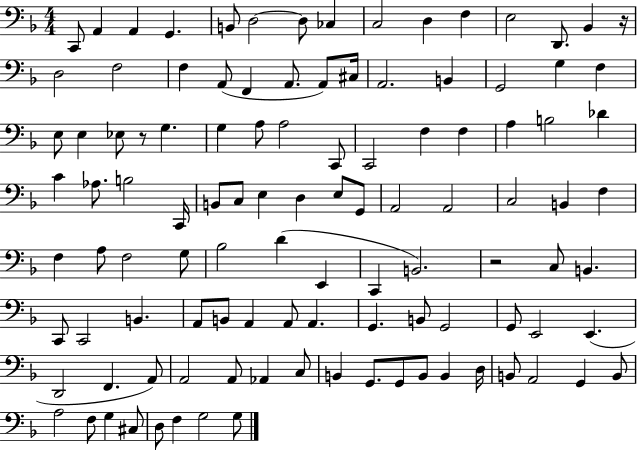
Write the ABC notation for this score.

X:1
T:
M:4/4
L:1/8
K:F clef=bass
C,, A,,2 A,,2 G,,3 | =B,, D,4- D, _C,2 | C,4 D,2 F,2 | E,4 D,,3/2 B,,2 z/2 |
D,4 F,4 | F,2 (A,, F,,2 A,,3/2 A,,) ^C,/2 | A,,6 =B,,2 | G,,4 G,2 F,2 |
E, E,2 _E, z G,3 | G,2 A, A,4 C,, | C,,4 F,2 F,2 | A,2 =B,4 _D2 |
C2 _A,3/2 =B,4 C,,/2 | =B,, C, E,2 D,2 E, G,, | A,,4 A,,4 | C,4 =B,,2 F,2 |
F,2 A, F,4 G, | B,4 (D2 E,,2 | C,,2 =B,,6) | z4 C, =B,,3 |
C,, C,,4 =B,,3 | A,, =B,, A,,2 A,, A,,3 | G,,3 =B,, G,,4 | G,, E,,4 (E,,3 |
D,,4 F,,3 A,,) | A,,4 A,, _A,,2 C, | =B,,2 G,,3/2 G,, =B,, =B,,2 D,/2 | =B,, A,,4 G,,2 =B,, |
A,4 F, G,2 ^C, | D, F,2 G,4 G, |]